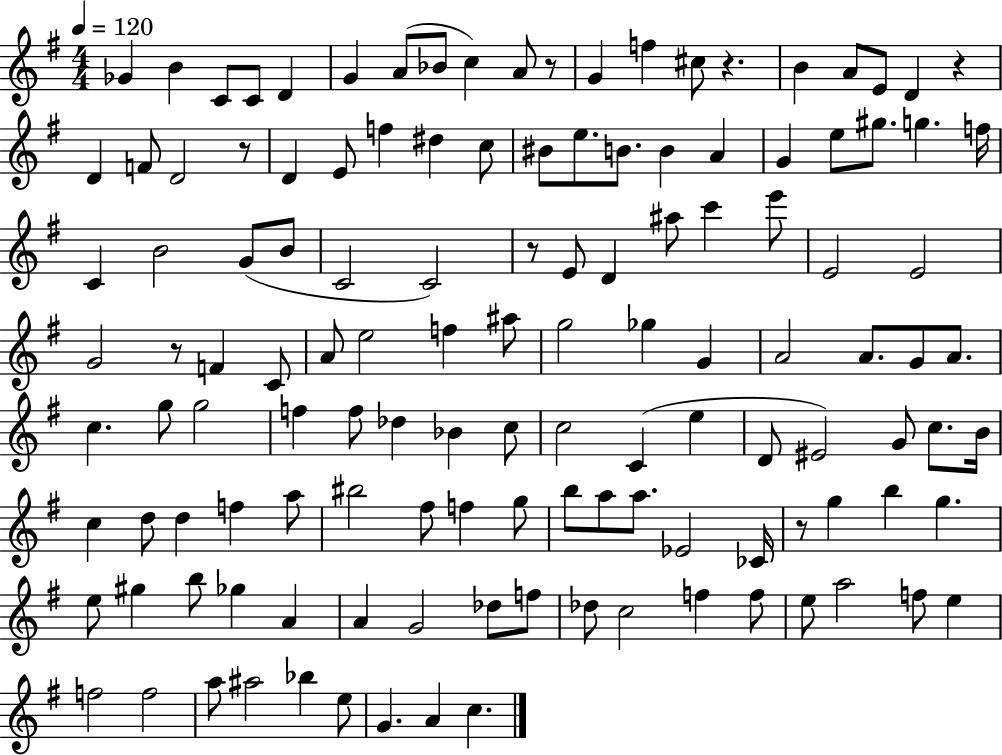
{
  \clef treble
  \numericTimeSignature
  \time 4/4
  \key g \major
  \tempo 4 = 120
  ges'4 b'4 c'8 c'8 d'4 | g'4 a'8( bes'8 c''4) a'8 r8 | g'4 f''4 cis''8 r4. | b'4 a'8 e'8 d'4 r4 | \break d'4 f'8 d'2 r8 | d'4 e'8 f''4 dis''4 c''8 | bis'8 e''8. b'8. b'4 a'4 | g'4 e''8 gis''8. g''4. f''16 | \break c'4 b'2 g'8( b'8 | c'2 c'2) | r8 e'8 d'4 ais''8 c'''4 e'''8 | e'2 e'2 | \break g'2 r8 f'4 c'8 | a'8 e''2 f''4 ais''8 | g''2 ges''4 g'4 | a'2 a'8. g'8 a'8. | \break c''4. g''8 g''2 | f''4 f''8 des''4 bes'4 c''8 | c''2 c'4( e''4 | d'8 eis'2) g'8 c''8. b'16 | \break c''4 d''8 d''4 f''4 a''8 | bis''2 fis''8 f''4 g''8 | b''8 a''8 a''8. ees'2 ces'16 | r8 g''4 b''4 g''4. | \break e''8 gis''4 b''8 ges''4 a'4 | a'4 g'2 des''8 f''8 | des''8 c''2 f''4 f''8 | e''8 a''2 f''8 e''4 | \break f''2 f''2 | a''8 ais''2 bes''4 e''8 | g'4. a'4 c''4. | \bar "|."
}